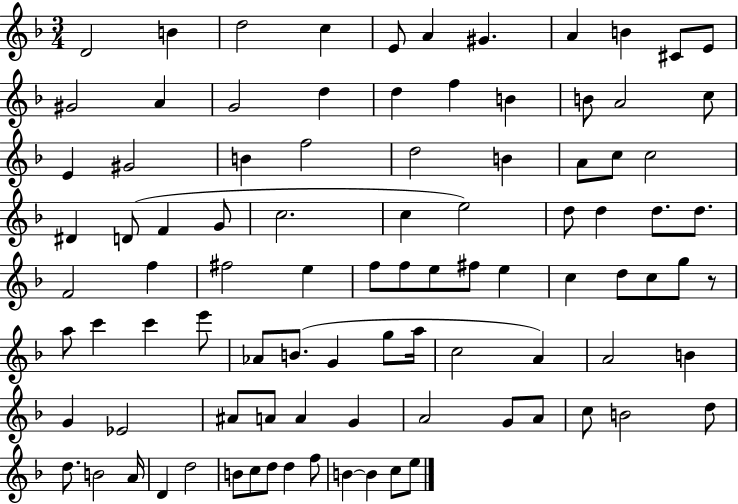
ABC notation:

X:1
T:
M:3/4
L:1/8
K:F
D4 =B2 | d4 c2 | E A2 ^G3 | A2 =B2 ^C E |
^G4 A2 | G4 d2 | d2 f2 =B2 | =B A4 c |
E2 ^G4 | =B2 f4 | d4 =B2 | A c c4 |
^D2 (=D F2 G | c6 | c2 e4) | d d2 d3/2 d3/2 |
F4 f2 | ^f4 e2 | f f e ^f e2 | c2 d c g z |
a c'2 c'2 e' | _A (=B3/2 G2 g =a/2 | c4 A2) | A4 =B2 |
G2 _E4 | ^A =A =A2 G2 | A4 G A | c =B4 d |
d3/2 =B4 A/2 | D2 d4 | =B c d d2 f | =B2- =B2 c e |]